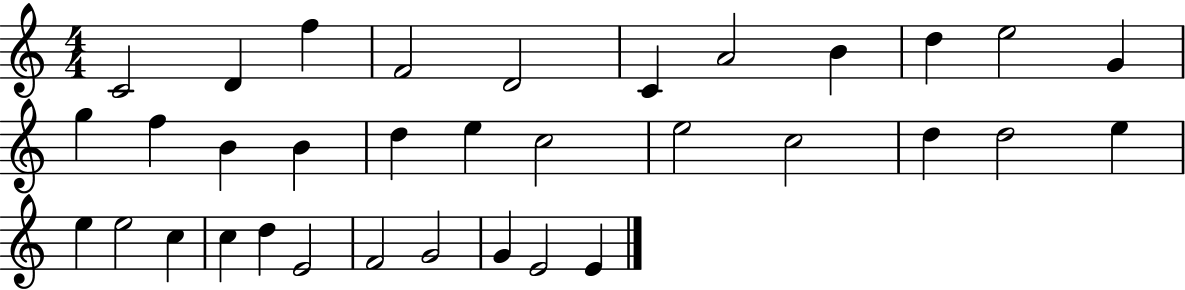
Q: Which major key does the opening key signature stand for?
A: C major